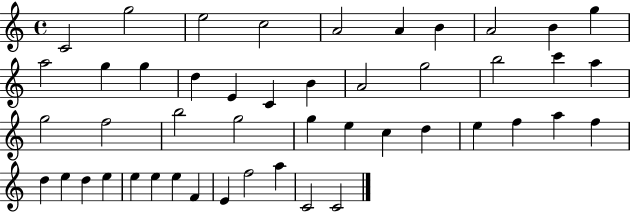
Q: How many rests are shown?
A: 0